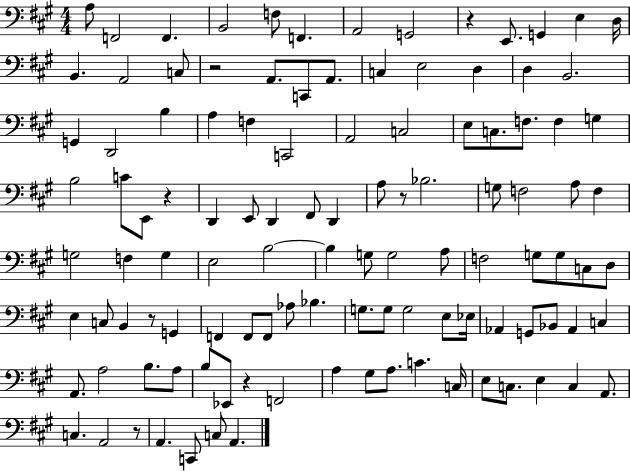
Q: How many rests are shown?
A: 7